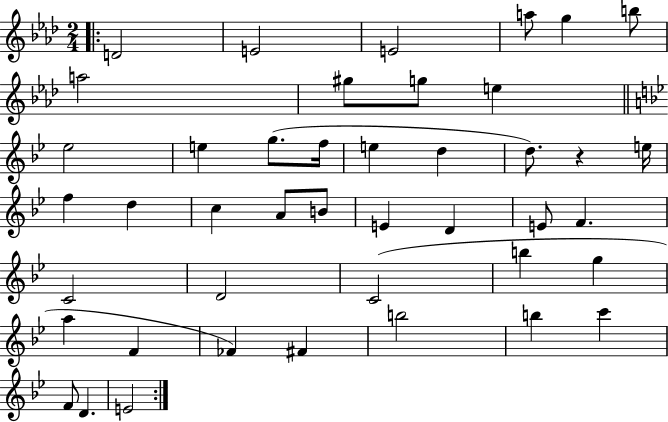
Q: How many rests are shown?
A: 1